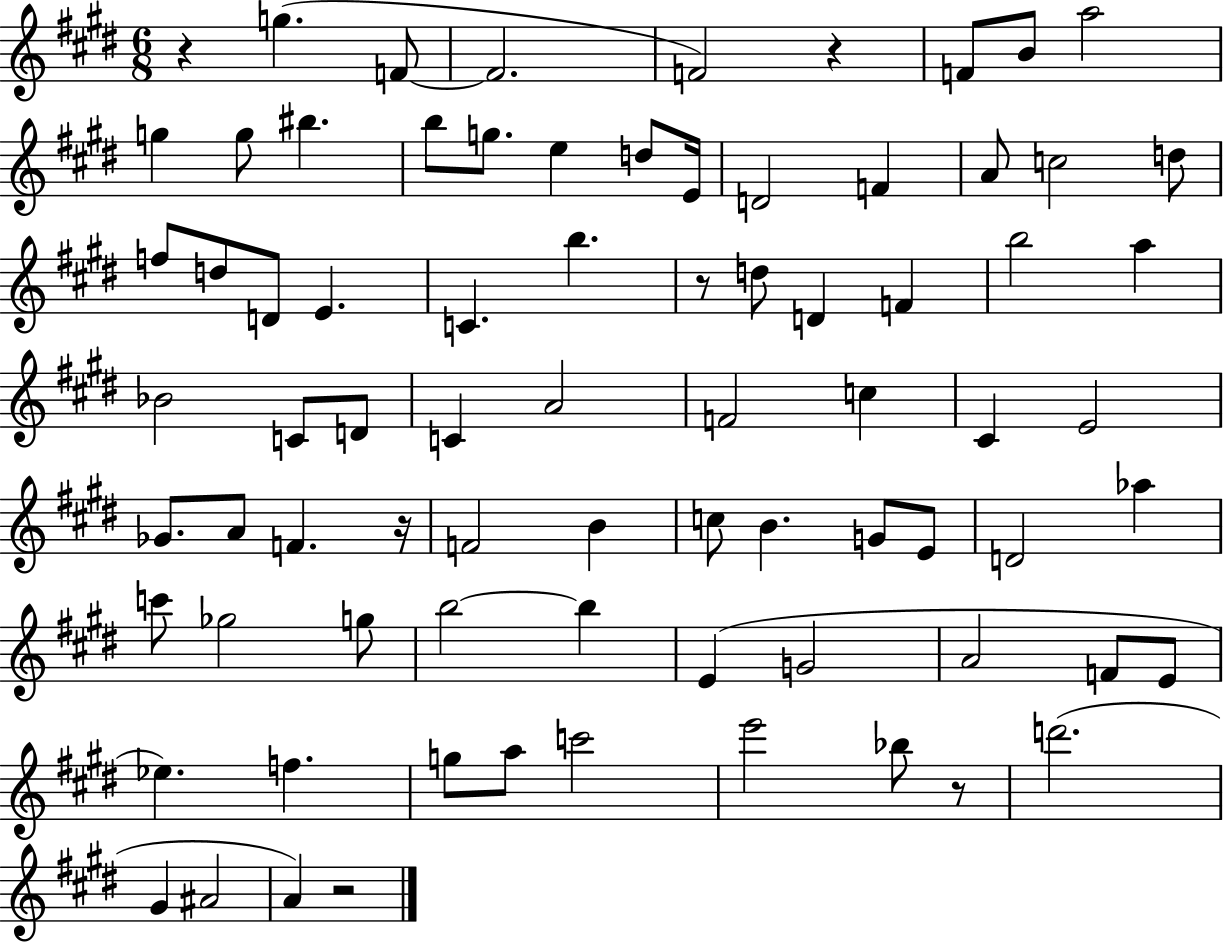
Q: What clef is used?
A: treble